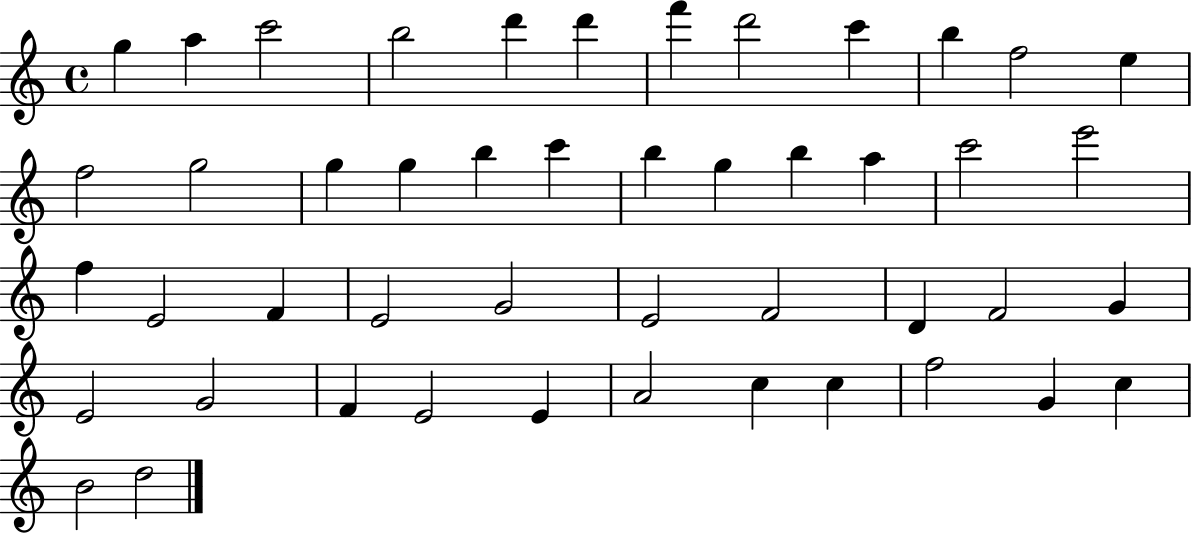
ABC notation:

X:1
T:
M:C
L:1/8
K:C
g2 a2 c'4 | b4 d'2 d'2 | f'2 d'4 c'2 | b2 f4 e2 |
f4 g4 | g2 g2 b2 c'2 | b2 g2 b2 a2 | c'4 e'4 |
f2 E4 F2 | E4 G4 | E4 F4 | D2 F4 G2 |
E4 G4 | F2 E4 E2 | A4 c2 c2 | f4 G2 c2 |
B4 d4 |]